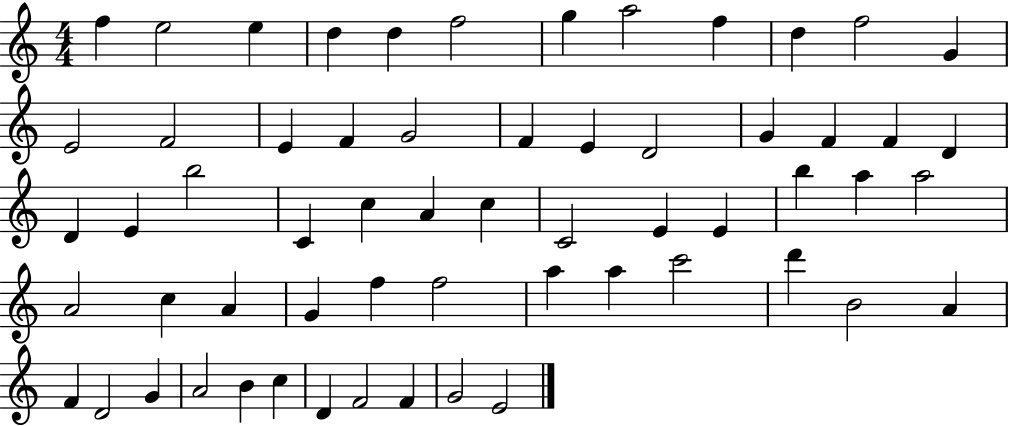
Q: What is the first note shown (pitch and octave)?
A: F5